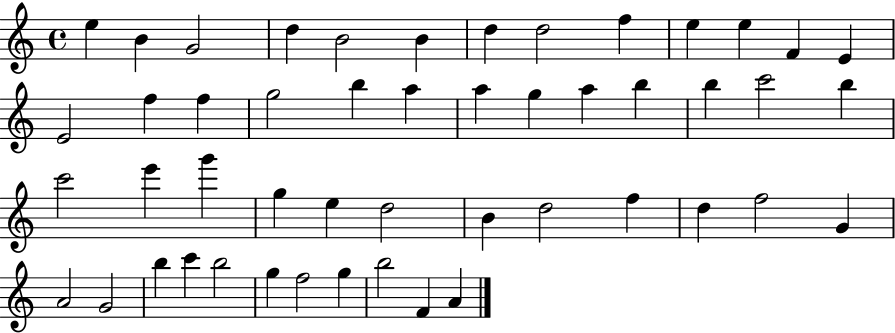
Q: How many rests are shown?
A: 0